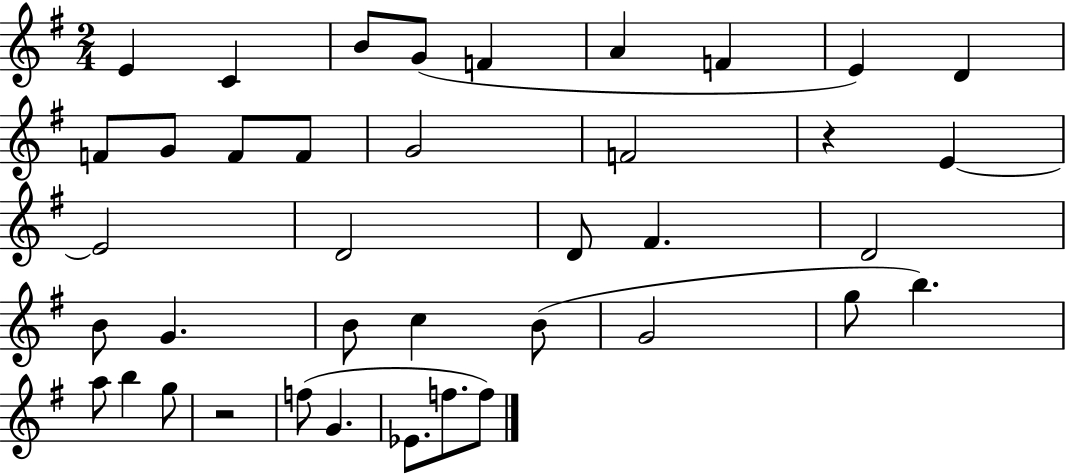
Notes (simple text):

E4/q C4/q B4/e G4/e F4/q A4/q F4/q E4/q D4/q F4/e G4/e F4/e F4/e G4/h F4/h R/q E4/q E4/h D4/h D4/e F#4/q. D4/h B4/e G4/q. B4/e C5/q B4/e G4/h G5/e B5/q. A5/e B5/q G5/e R/h F5/e G4/q. Eb4/e. F5/e. F5/e